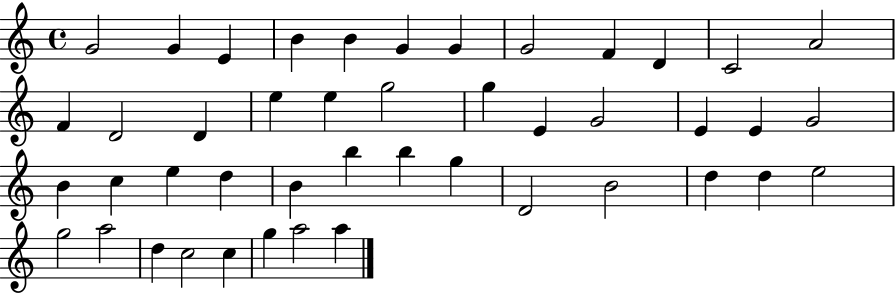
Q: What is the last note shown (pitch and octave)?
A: A5